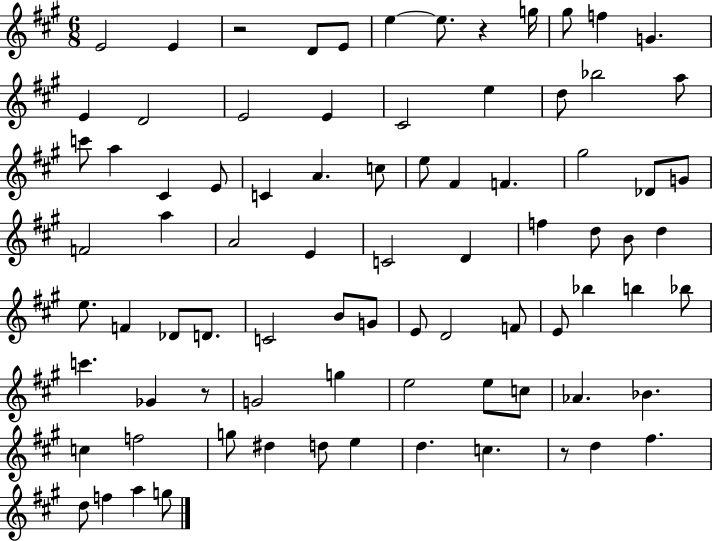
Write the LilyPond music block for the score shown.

{
  \clef treble
  \numericTimeSignature
  \time 6/8
  \key a \major
  e'2 e'4 | r2 d'8 e'8 | e''4~ e''8. r4 g''16 | gis''8 f''4 g'4. | \break e'4 d'2 | e'2 e'4 | cis'2 e''4 | d''8 bes''2 a''8 | \break c'''8 a''4 cis'4 e'8 | c'4 a'4. c''8 | e''8 fis'4 f'4. | gis''2 des'8 g'8 | \break f'2 a''4 | a'2 e'4 | c'2 d'4 | f''4 d''8 b'8 d''4 | \break e''8. f'4 des'8 d'8. | c'2 b'8 g'8 | e'8 d'2 f'8 | e'8 bes''4 b''4 bes''8 | \break c'''4. ges'4 r8 | g'2 g''4 | e''2 e''8 c''8 | aes'4. bes'4. | \break c''4 f''2 | g''8 dis''4 d''8 e''4 | d''4. c''4. | r8 d''4 fis''4. | \break d''8 f''4 a''4 g''8 | \bar "|."
}